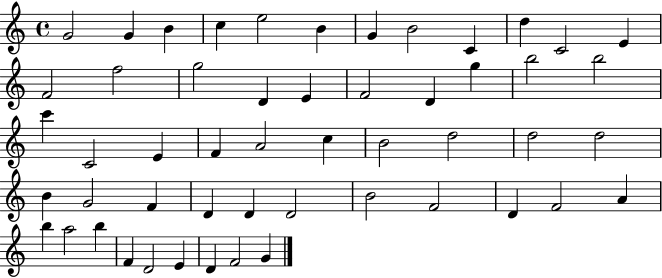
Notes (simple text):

G4/h G4/q B4/q C5/q E5/h B4/q G4/q B4/h C4/q D5/q C4/h E4/q F4/h F5/h G5/h D4/q E4/q F4/h D4/q G5/q B5/h B5/h C6/q C4/h E4/q F4/q A4/h C5/q B4/h D5/h D5/h D5/h B4/q G4/h F4/q D4/q D4/q D4/h B4/h F4/h D4/q F4/h A4/q B5/q A5/h B5/q F4/q D4/h E4/q D4/q F4/h G4/q